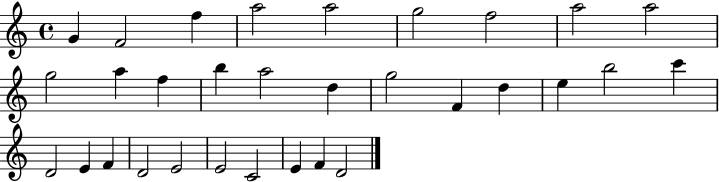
G4/q F4/h F5/q A5/h A5/h G5/h F5/h A5/h A5/h G5/h A5/q F5/q B5/q A5/h D5/q G5/h F4/q D5/q E5/q B5/h C6/q D4/h E4/q F4/q D4/h E4/h E4/h C4/h E4/q F4/q D4/h